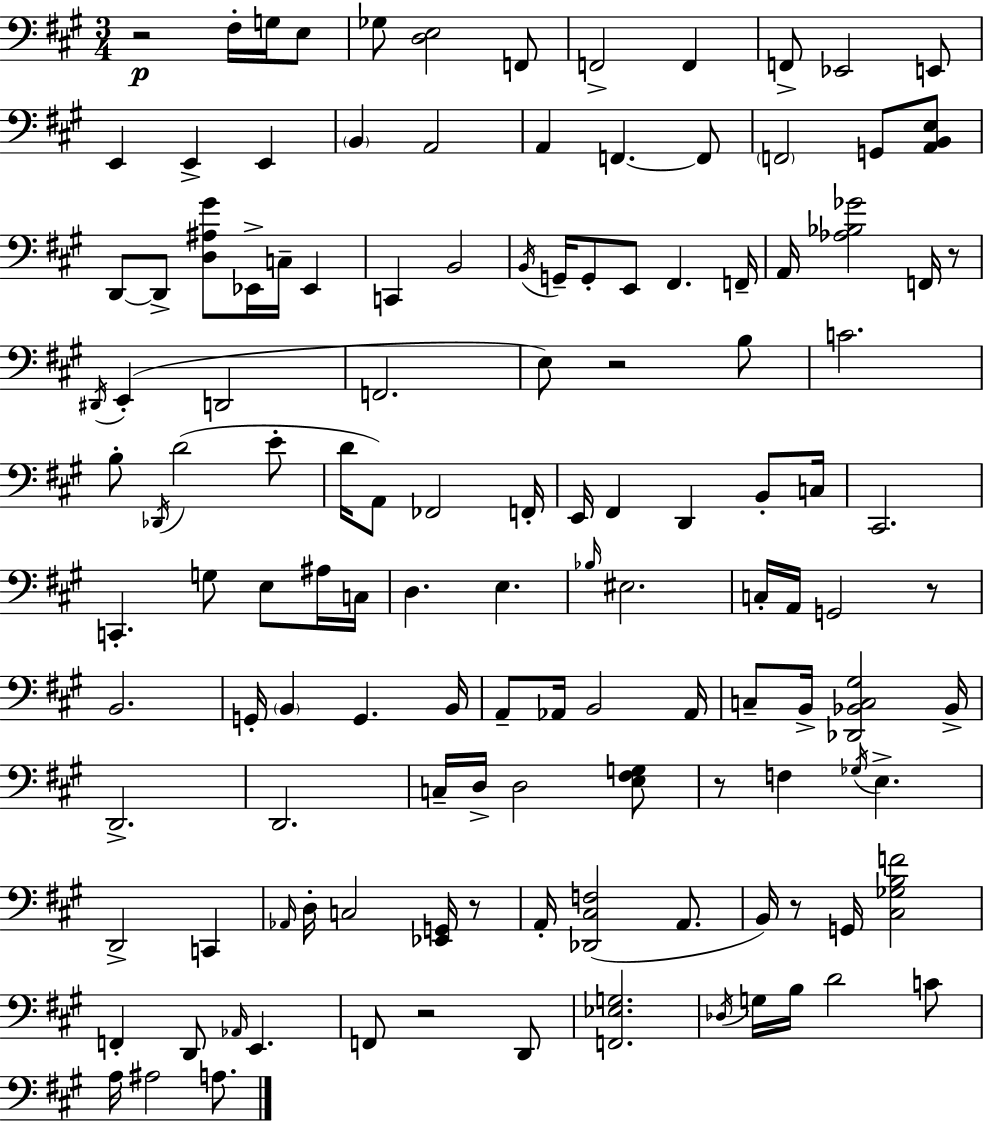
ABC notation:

X:1
T:
M:3/4
L:1/8
K:A clef=bass
!p!z4 .F,/2 =G,/2 E, | _G, [D,E,]4 =F,, | !accent!=F,,4 =F,,2 | !accent!=F,, _E,,4 =E,, |
E,,2 !accent!E,,2 E,,2 | B,,2 A,,4 | A,,2 =F,,3- =F,, | =F,,4 =G,, [A,,B,,E,] |
D,,- !accent!D,, [D,^A,G] !accent!_E,,/2 !tenuto!=C,/2 _E,,2 | =C,,2 B,,4 | {/B,,/2} !tenuto!=G,,/2 .=G,, E,, F,,3 !tenuto!=F,,/2 | A,,/2 [_A,_B,_G]4 =F,,/2 z |
{/^D,,/2} (.E,,2 =D,,4 | =F,,6 | E,) z4 B, | =C6 |
.B, {/_D,,/2} (=D4 .E | D/2 A,,) _F,,4 .=F,,/2 | E,,/2 F,,2 D,,2 .B,, =C,/2 | C,,6 |
.=C,,3 =G, E, ^A,/2 =C,/2 | D,3 E,3 | {_B,/2} ^E,6 | .=C,/2 A,,/2 =G,,4 z |
B,,6 | .=G,,/2 B,,2 =G,,3 B,,/2 | !tenuto!A,, _A,,/2 B,,4 _A,,/2 | !tenuto!=C, !accent!B,,/2 [_D,,_B,,=C,G,]4 !accent!_B,,/2 |
!accent!D,,6 | D,,6 | !tenuto!=C,/2 !accent!D,/2 D,4 [E,F,=G,] | z =F,2 {/_G,/2} !accent!E,3 |
!accent!D,,4 =C,,2 | {_A,,/2} .D,/2 =C,4 [_E,,=G,,]/2 z | .A,,/2 ([_D,,C,=F,]4 A,,3/2 | B,,/2) z =G,,/2 [C,_G,B,=F]4 |
.=F,,2 D,, {_A,,/2} E,,3 | =F,, z4 D,, | [=F,,_E,=G,]6 | {/_D,/2} =G,/2 B,/2 =D4 =C |
A,/2 ^A,4 =A,3/2 |]